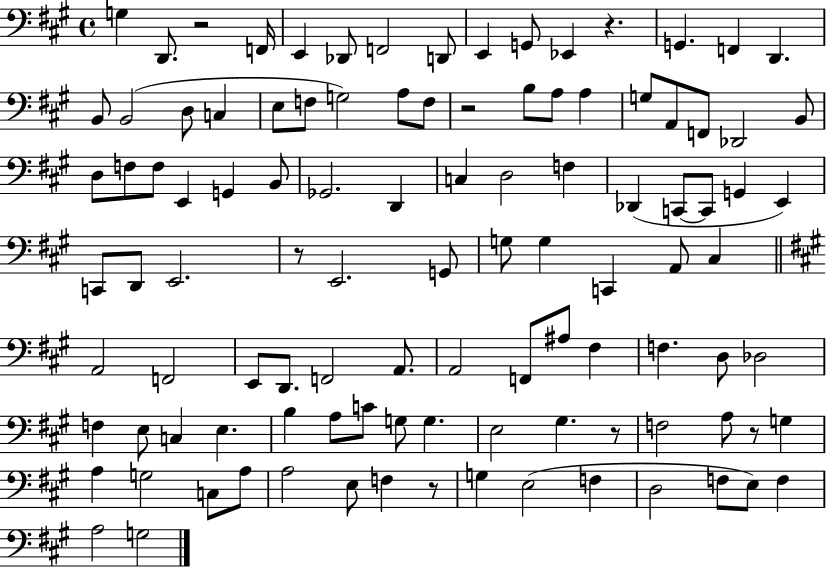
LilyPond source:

{
  \clef bass
  \time 4/4
  \defaultTimeSignature
  \key a \major
  g4 d,8. r2 f,16 | e,4 des,8 f,2 d,8 | e,4 g,8 ees,4 r4. | g,4. f,4 d,4. | \break b,8 b,2( d8 c4 | e8 f8 g2) a8 f8 | r2 b8 a8 a4 | g8 a,8 f,8 des,2 b,8 | \break d8 f8 f8 e,4 g,4 b,8 | ges,2. d,4 | c4 d2 f4 | des,4( c,8~ c,8 g,4 e,4) | \break c,8 d,8 e,2. | r8 e,2. g,8 | g8 g4 c,4 a,8 cis4 | \bar "||" \break \key a \major a,2 f,2 | e,8 d,8. f,2 a,8. | a,2 f,8 ais8 fis4 | f4. d8 des2 | \break f4 e8 c4 e4. | b4 a8 c'8 g8 g4. | e2 gis4. r8 | f2 a8 r8 g4 | \break a4 g2 c8 a8 | a2 e8 f4 r8 | g4 e2( f4 | d2 f8 e8) f4 | \break a2 g2 | \bar "|."
}